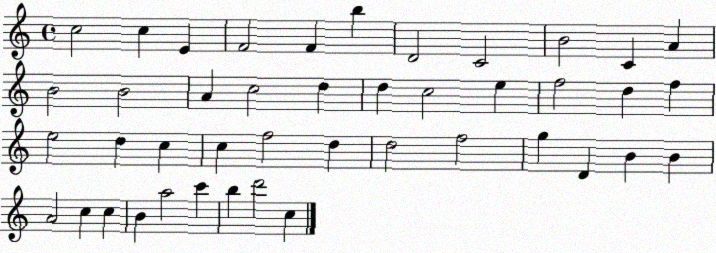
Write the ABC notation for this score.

X:1
T:
M:C
L:1/8
K:C
c4 c2 E2 | F4 F2 b2 | D4 C4 | B4 C2 A2 |
B4 B4 | A2 c4 d2 | d2 c4 e2 | f4 d2 f2 |
e4 d2 c2 | c2 f4 d2 | d4 f4 | g2 D2 B2 B2 |
A4 c2 c2 | B2 a4 c'2 | b2 d'4 c2 |]